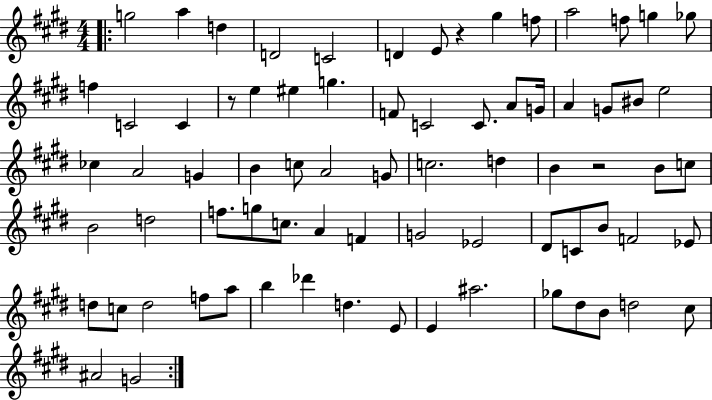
{
  \clef treble
  \numericTimeSignature
  \time 4/4
  \key e \major
  \repeat volta 2 { \bar ".|:" g''2 a''4 d''4 | d'2 c'2 | d'4 e'8 r4 gis''4 f''8 | a''2 f''8 g''4 ges''8 | \break f''4 c'2 c'4 | r8 e''4 eis''4 g''4. | f'8 c'2 c'8. a'8 g'16 | a'4 g'8 bis'8 e''2 | \break ces''4 a'2 g'4 | b'4 c''8 a'2 g'8 | c''2. d''4 | b'4 r2 b'8 c''8 | \break b'2 d''2 | f''8. g''8 c''8. a'4 f'4 | g'2 ees'2 | dis'8 c'8 b'8 f'2 ees'8 | \break d''8 c''8 d''2 f''8 a''8 | b''4 des'''4 d''4. e'8 | e'4 ais''2. | ges''8 dis''8 b'8 d''2 cis''8 | \break ais'2 g'2 | }
}